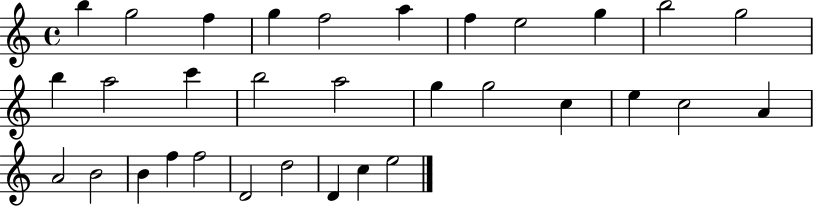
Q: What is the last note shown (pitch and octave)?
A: E5